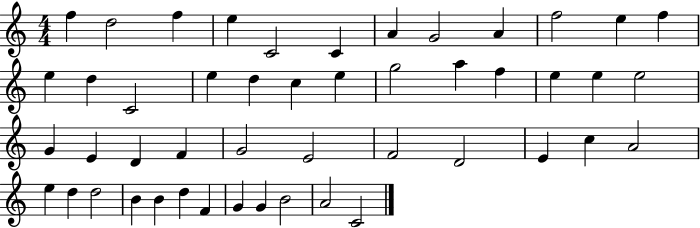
X:1
T:
M:4/4
L:1/8
K:C
f2 d4 f2 | e2 C4 C2 | A2 G4 A2 | f4 e2 f2 |
e2 d2 C4 | e2 d2 c2 e2 | g4 a2 f2 | e2 e2 e4 |
G2 E2 D2 F2 | G4 E4 | F4 D4 | E2 c2 A4 |
e2 d2 d4 | B2 B2 d2 F2 | G2 G2 B4 | A4 C4 |]